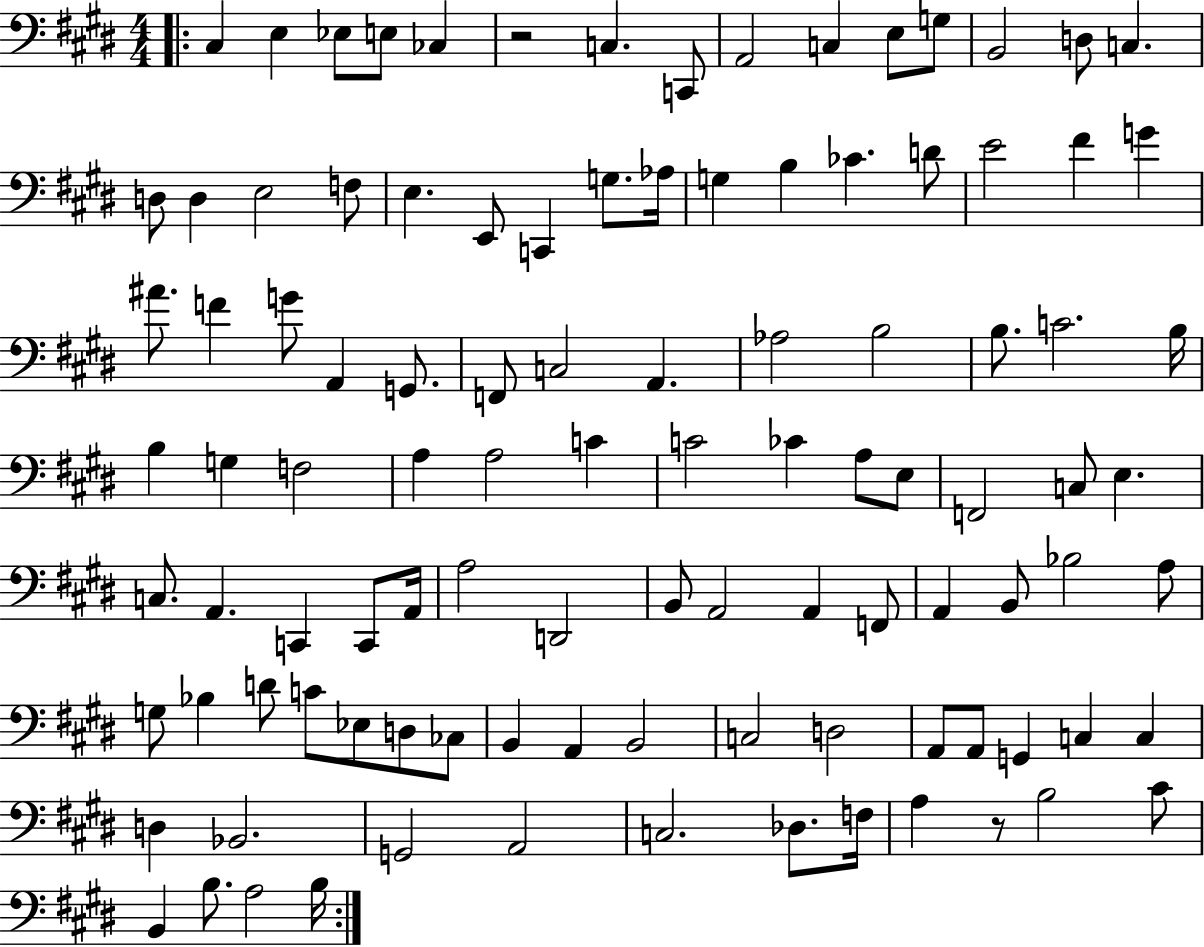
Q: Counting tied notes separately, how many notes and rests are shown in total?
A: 104